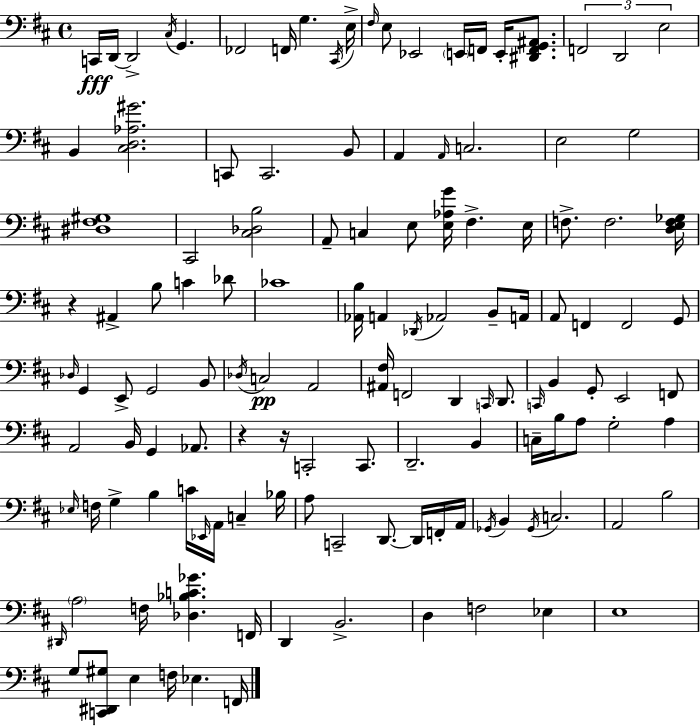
X:1
T:
M:C
L:1/8
K:D clef=bass
!fff!=C,,/2 D,,/2- !accent!D,,4 {/^C,/2} G,,3 | _F,,4 =F,,/2 G,3 {/C,,/2} !accent!E,/2 | {F,/2} E, _E,,4 =E,,/2 =F,,/2 .=E,,/2 [^D,,=F,,G,,^A,,]3/2 | (3=F,,4 D,,4 E,4 |
B,,2 [C,D,_A,^G]6 | =C,, =C,,6 B,, | A,,2 {A,,/2} =C,6 | E,4 G,4 |
[^D,F,^G,]8 | C,,4 [C,_D,B,]4 | !tenuto!A,, =C,2 E, [E,_A,G]/2 !accent!F,3 E,/2 | !accent!=F,3/2 =F,6 [D,E,=F,_G,]/2 |
z2 !accent!^A,,2 B, =C2 _D | _C8 | [_A,,B,]/2 =A,,2 {/_D,,/2} _A,,4 !tenuto!B,, =A,,/2 | A,, =F,,2 =F,,4 G,, |
{_D,/2} G,,2 !accent!E,, G,,4 B,, | {/_D,/2} !pp!=C,4 A,,4 | [^A,,F,]/2 =F,,4 D,,2 {=C,,/2} D,,3/2 | {=C,,/2} B,,2 .G,, E,,4 =F,, |
A,,4 B,,/2 G,,2 _A,,3/2 | z2 z/2 .=C,,4 =C,,3/2 | !tenuto!D,,6 B,,2 | !tenuto!=C,/2 B,/2 A, .G,4 A,2 |
{_E,/2} =F,/2 !accent!G,2 B,2 =C/2 {_E,,/2} A,,/2 !tenuto!=C,2 _B,/2 | A, !tenuto!=C,,4 D,,3/2- D,,/2 .=F,,/2 A,,/2 | {/_G,,/2} B,,2 {/_G,,/2} =C,6 | A,,4 B,4 |
{^D,,/2} A,4 =F,/2 [_D,_B,=C_G]3 =F,,/2 | D,,2 !accent!B,,6 | D,2 =F,4 _E,2 | E,8 |
G, [=C,,^D,,^G,] E,2 =F,/2 _E,3 =F,,/2 |]